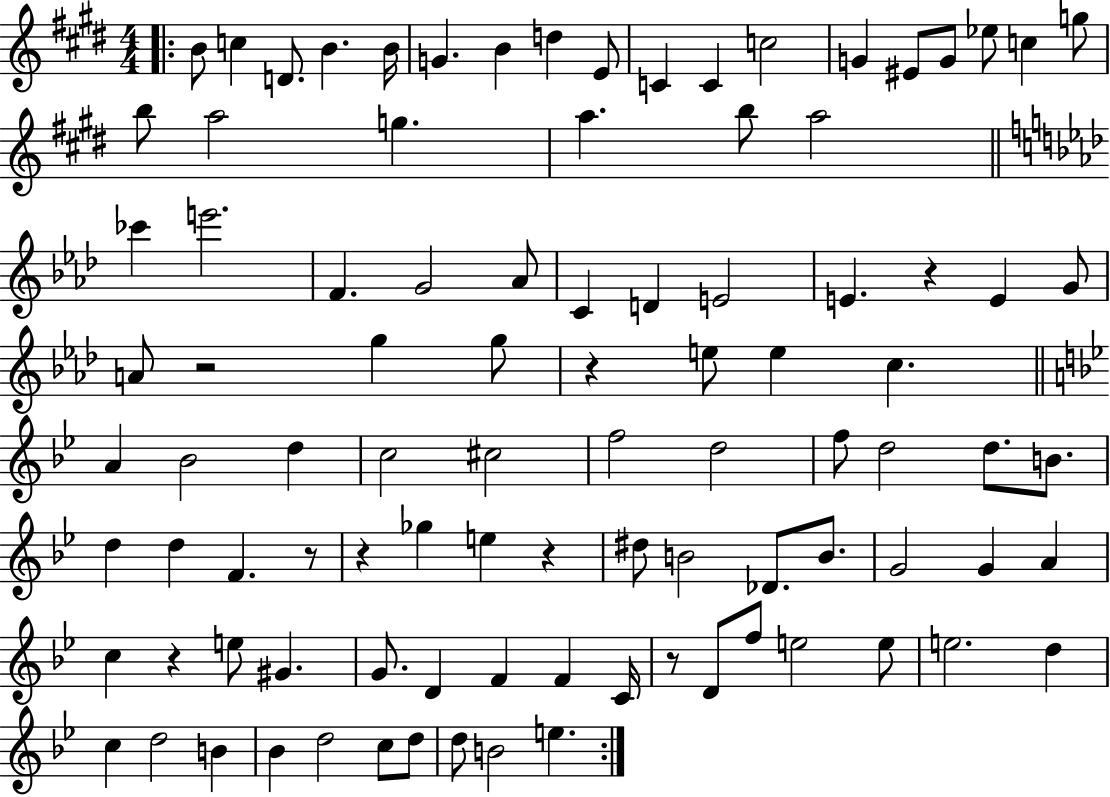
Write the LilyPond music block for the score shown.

{
  \clef treble
  \numericTimeSignature
  \time 4/4
  \key e \major
  \repeat volta 2 { \bar ".|:" b'8 c''4 d'8. b'4. b'16 | g'4. b'4 d''4 e'8 | c'4 c'4 c''2 | g'4 eis'8 g'8 ees''8 c''4 g''8 | \break b''8 a''2 g''4. | a''4. b''8 a''2 | \bar "||" \break \key f \minor ces'''4 e'''2. | f'4. g'2 aes'8 | c'4 d'4 e'2 | e'4. r4 e'4 g'8 | \break a'8 r2 g''4 g''8 | r4 e''8 e''4 c''4. | \bar "||" \break \key g \minor a'4 bes'2 d''4 | c''2 cis''2 | f''2 d''2 | f''8 d''2 d''8. b'8. | \break d''4 d''4 f'4. r8 | r4 ges''4 e''4 r4 | dis''8 b'2 des'8. b'8. | g'2 g'4 a'4 | \break c''4 r4 e''8 gis'4. | g'8. d'4 f'4 f'4 c'16 | r8 d'8 f''8 e''2 e''8 | e''2. d''4 | \break c''4 d''2 b'4 | bes'4 d''2 c''8 d''8 | d''8 b'2 e''4. | }
}